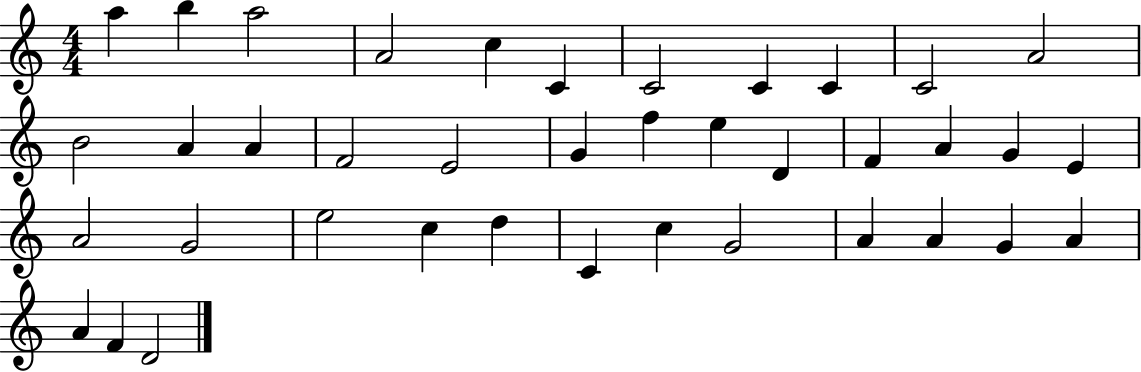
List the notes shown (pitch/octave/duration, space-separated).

A5/q B5/q A5/h A4/h C5/q C4/q C4/h C4/q C4/q C4/h A4/h B4/h A4/q A4/q F4/h E4/h G4/q F5/q E5/q D4/q F4/q A4/q G4/q E4/q A4/h G4/h E5/h C5/q D5/q C4/q C5/q G4/h A4/q A4/q G4/q A4/q A4/q F4/q D4/h